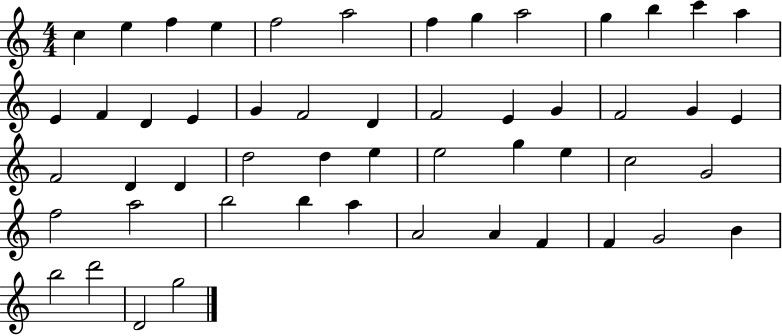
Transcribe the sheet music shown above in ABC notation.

X:1
T:
M:4/4
L:1/8
K:C
c2 e2 f2 e2 | f4 a4 | f2 g2 a4 | g2 b2 c'2 a2 |
E2 F2 D2 E2 | G2 F4 D2 | F4 E2 G2 | F4 G2 E2 |
F4 D2 D2 | d4 d2 e2 | e4 g2 e2 | c4 G4 |
f4 a4 | b4 b2 a2 | A4 A2 F2 | F2 G4 B2 |
b4 d'4 | D4 g4 |]